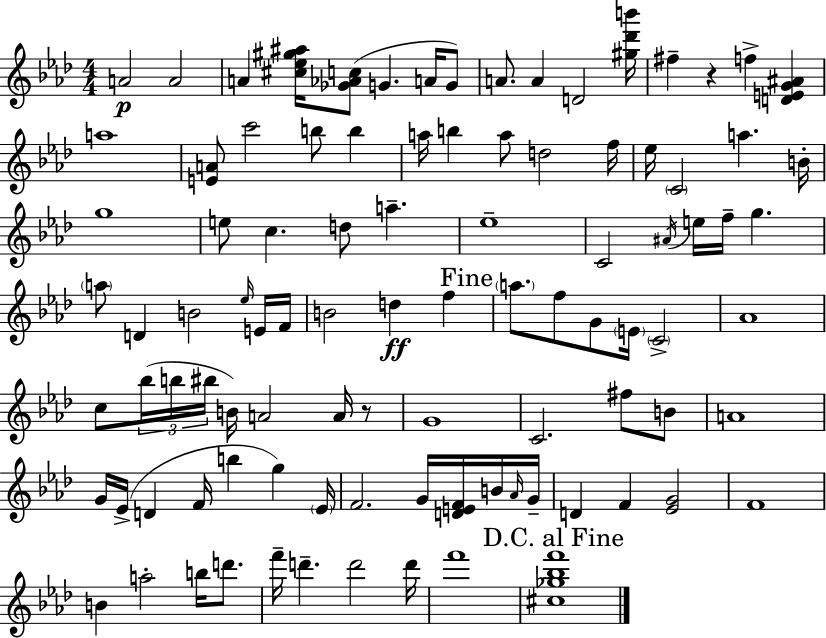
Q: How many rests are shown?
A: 2